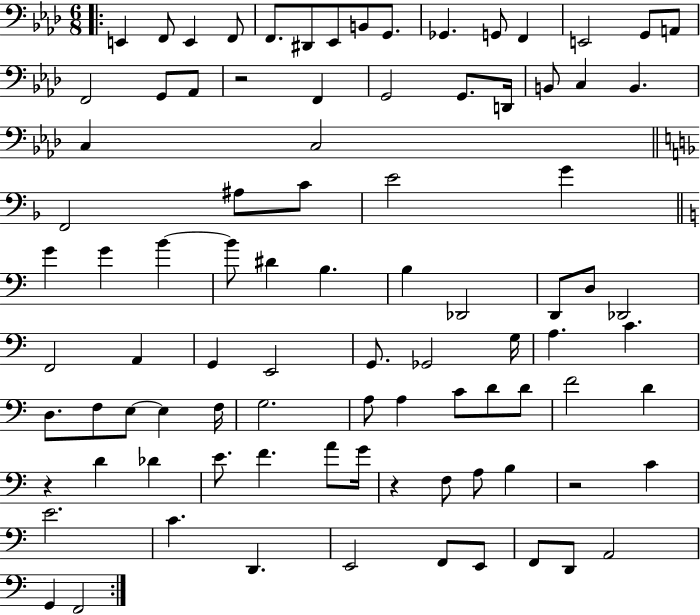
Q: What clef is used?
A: bass